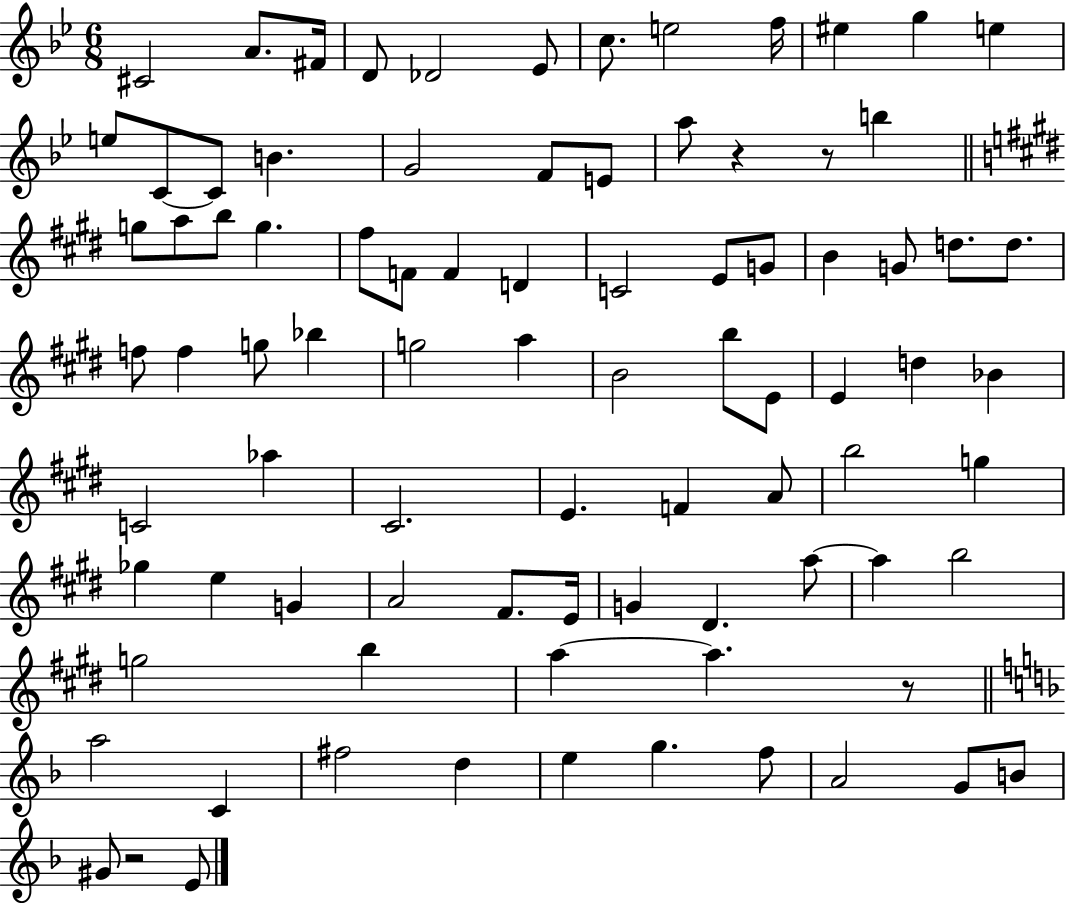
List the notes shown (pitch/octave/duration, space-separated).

C#4/h A4/e. F#4/s D4/e Db4/h Eb4/e C5/e. E5/h F5/s E#5/q G5/q E5/q E5/e C4/e C4/e B4/q. G4/h F4/e E4/e A5/e R/q R/e B5/q G5/e A5/e B5/e G5/q. F#5/e F4/e F4/q D4/q C4/h E4/e G4/e B4/q G4/e D5/e. D5/e. F5/e F5/q G5/e Bb5/q G5/h A5/q B4/h B5/e E4/e E4/q D5/q Bb4/q C4/h Ab5/q C#4/h. E4/q. F4/q A4/e B5/h G5/q Gb5/q E5/q G4/q A4/h F#4/e. E4/s G4/q D#4/q. A5/e A5/q B5/h G5/h B5/q A5/q A5/q. R/e A5/h C4/q F#5/h D5/q E5/q G5/q. F5/e A4/h G4/e B4/e G#4/e R/h E4/e